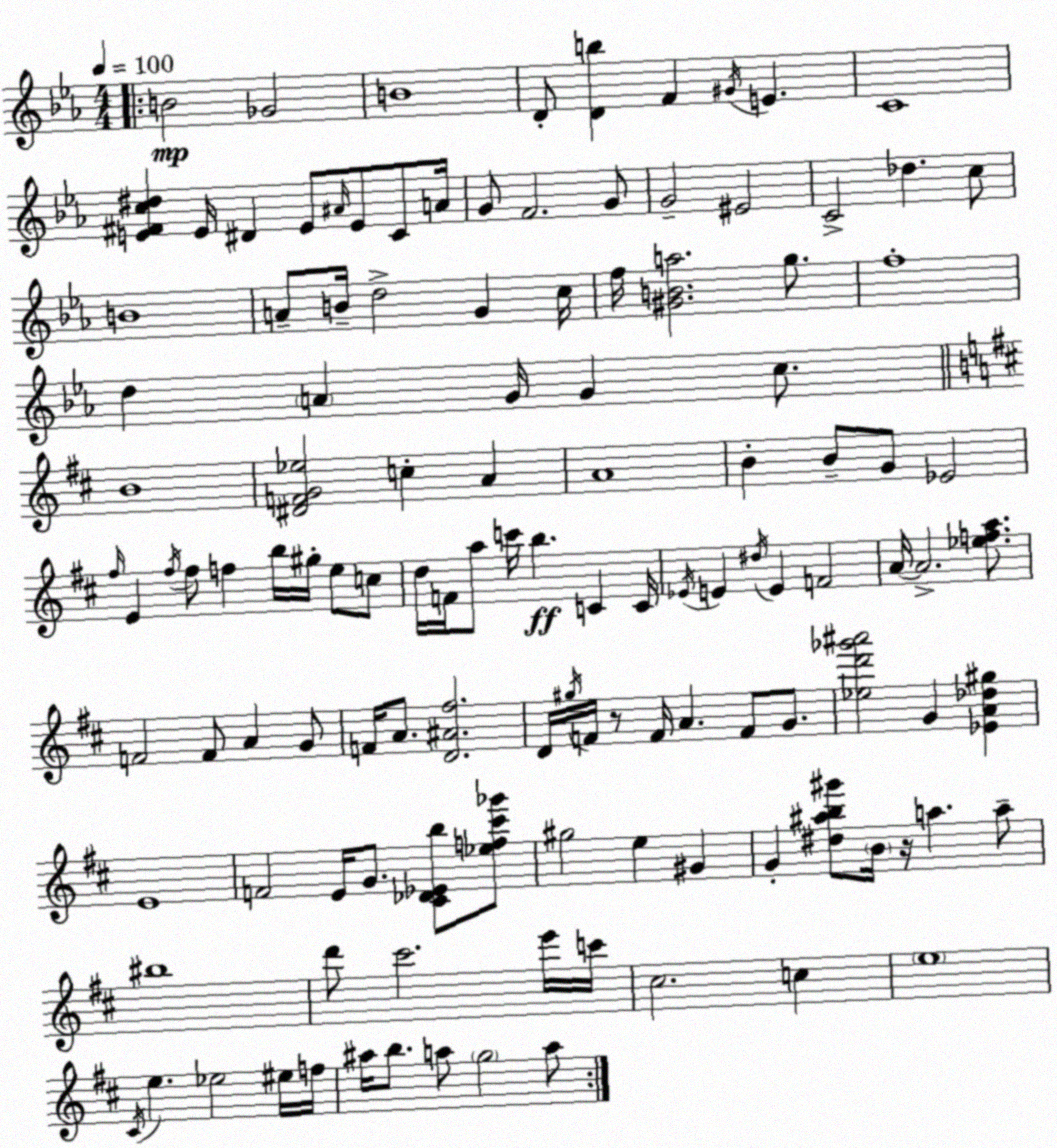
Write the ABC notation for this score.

X:1
T:
M:4/4
L:1/8
Q:1/4=100
K:Eb
|: !mp!=B4 _G4 | =B8 | .D [D=b]2 F2 {/^G/2} =E3 | C8 |
[=E^Fc^d]2 =E/2 ^D2 =E {^A/2} =E C =A/2 | G F6 G | !tenuto!G4 ^E4 | !accent!C4 _d3 c |
=B8 | !tenuto!=A !tenuto!=B/2 !accent!d4 G2 c/2 | f/2 [^G=B=a]6 =g3/2 | .f8 |
d2 =A2 G/2 G2 c3/2 ||
K:D
B8 | [^D=FG_e]4 .=c2 A2 | A8 | .B2 !tenuto!B G _E4 |
{f/2} E2 {/f/2} f =f2 b/2 .^g/2 e =c | d/2 =F/2 a =c'/2 !ff!b3 =C2 =C/2 | {/_E/2} =E2 {/^d/2} =E2 =F4 | A/2- !accent!A6 [_e=fa]3/2 |
=F4 =F A2 G | =F/2 A3/2 [D^A^f]6 | D/2 {/^g/2} =F/2 z =F/2 A3 =F =G3/2 | [_ed'_g'^a']4 =G2 [_E=A_d^g]2 |
E8 | =F4 E/2 G3/2 [C_D_Eb] [_e=fc'_g'] | ^g4 e2 ^G2 | .G2 [^d^ab^g'] B/2 z/2 =a3 !tenuto!=a |
^b8 | d' c'6 e'/2 =c'/2 | c6 =c2 | e8 |
{/C/2} e3 _e4 ^e/2 =f/2 | ^a/2 b3/2 =a g4 =a :|